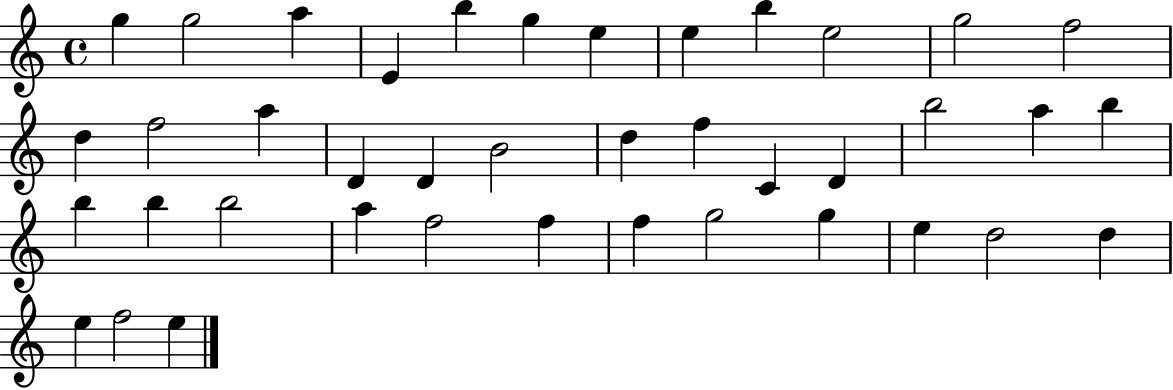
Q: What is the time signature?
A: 4/4